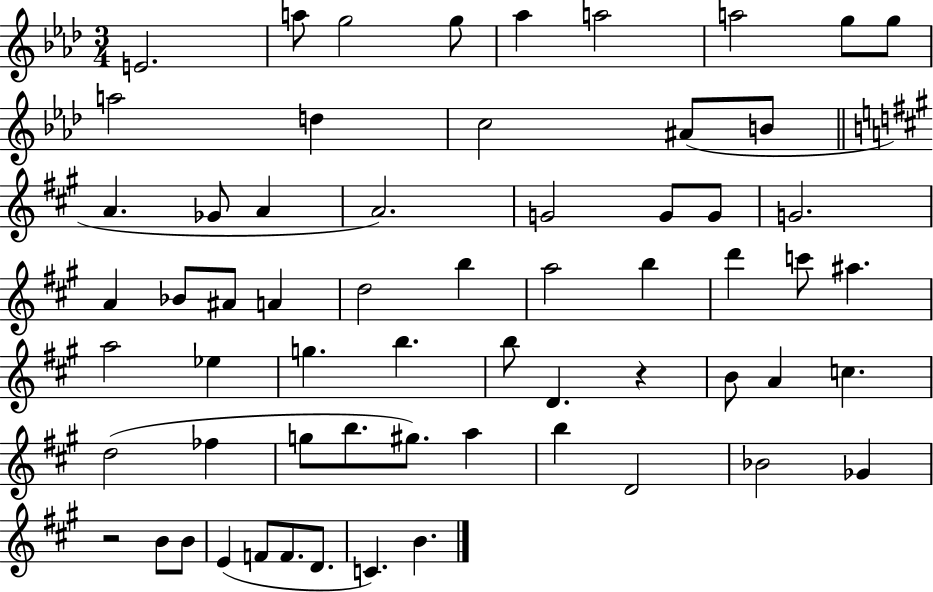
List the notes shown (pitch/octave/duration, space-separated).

E4/h. A5/e G5/h G5/e Ab5/q A5/h A5/h G5/e G5/e A5/h D5/q C5/h A#4/e B4/e A4/q. Gb4/e A4/q A4/h. G4/h G4/e G4/e G4/h. A4/q Bb4/e A#4/e A4/q D5/h B5/q A5/h B5/q D6/q C6/e A#5/q. A5/h Eb5/q G5/q. B5/q. B5/e D4/q. R/q B4/e A4/q C5/q. D5/h Fb5/q G5/e B5/e. G#5/e. A5/q B5/q D4/h Bb4/h Gb4/q R/h B4/e B4/e E4/q F4/e F4/e. D4/e. C4/q. B4/q.